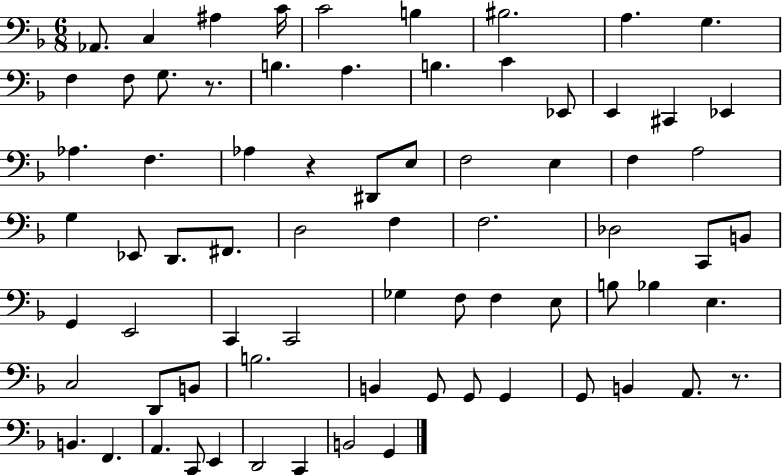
X:1
T:
M:6/8
L:1/8
K:F clef=bass
_A,,3/2 C,2 ^A,2 C/2 | C4 =B,2 | ^B,6 | A,3 G,3 |
F,2 F, G,3/2 z3/2 | =B,3 A,3 | =B,3 C2 _E,, | E,,2 ^C,,2 _E,,2 |
_A,3 F,3 | _A,2 z2 ^D,, E, | F,4 E,2 | F,2 A,4 |
G,2 _E,, D,,3/2 ^F,,3/2 | D,4 F,2 | F,6 | _D,4 C,, =B,, |
G,,2 E,,4 | C,,2 C,,4 | _G,2 F, F,2 E, | =B, _B,2 E,3 |
C,4 D,, =B,, | =B,6 | =B,,2 G,, G,, G,,2 | G,, =B,,2 A,,3/2 z3/2 |
=B,,3 F,,3 | A,,3 C,, E,,2 | D,,4 C,,2 | =B,,4 G,,2 |]